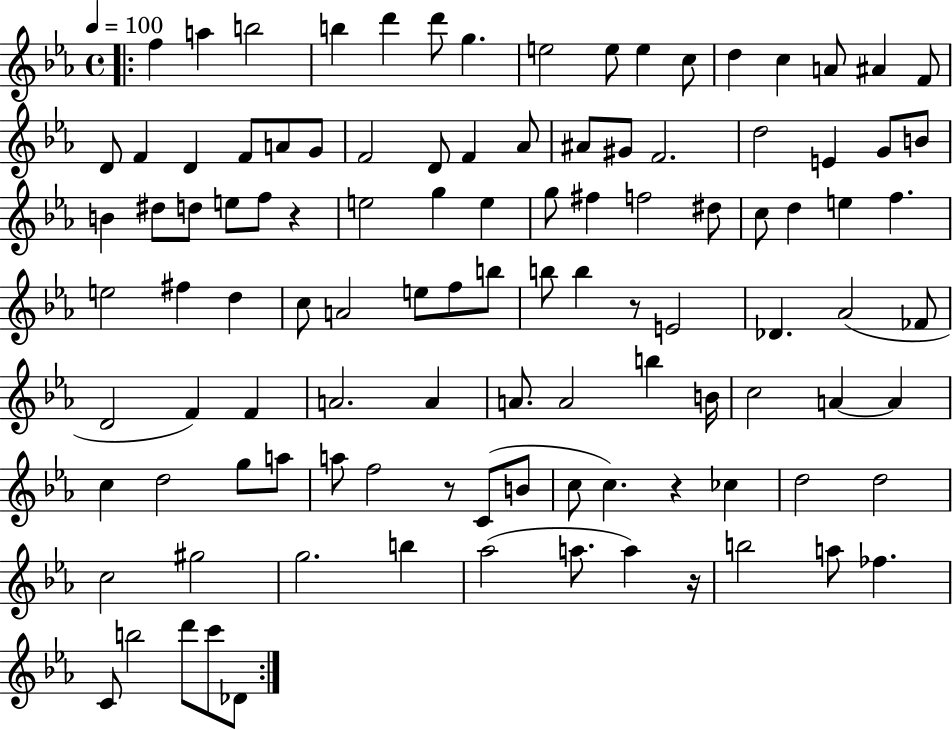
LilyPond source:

{
  \clef treble
  \time 4/4
  \defaultTimeSignature
  \key ees \major
  \tempo 4 = 100
  \repeat volta 2 { \bar ".|:" f''4 a''4 b''2 | b''4 d'''4 d'''8 g''4. | e''2 e''8 e''4 c''8 | d''4 c''4 a'8 ais'4 f'8 | \break d'8 f'4 d'4 f'8 a'8 g'8 | f'2 d'8 f'4 aes'8 | ais'8 gis'8 f'2. | d''2 e'4 g'8 b'8 | \break b'4 dis''8 d''8 e''8 f''8 r4 | e''2 g''4 e''4 | g''8 fis''4 f''2 dis''8 | c''8 d''4 e''4 f''4. | \break e''2 fis''4 d''4 | c''8 a'2 e''8 f''8 b''8 | b''8 b''4 r8 e'2 | des'4. aes'2( fes'8 | \break d'2 f'4) f'4 | a'2. a'4 | a'8. a'2 b''4 b'16 | c''2 a'4~ a'4 | \break c''4 d''2 g''8 a''8 | a''8 f''2 r8 c'8( b'8 | c''8 c''4.) r4 ces''4 | d''2 d''2 | \break c''2 gis''2 | g''2. b''4 | aes''2( a''8. a''4) r16 | b''2 a''8 fes''4. | \break c'8 b''2 d'''8 c'''8 des'8 | }
}